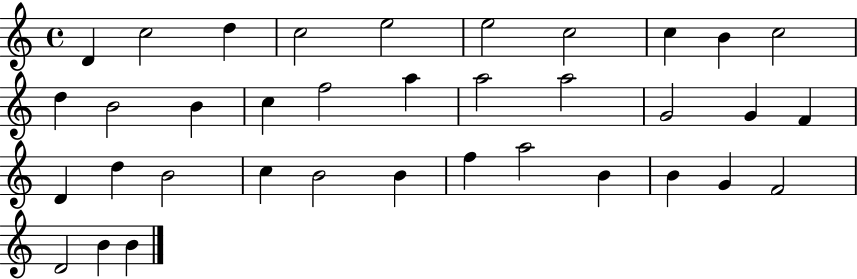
{
  \clef treble
  \time 4/4
  \defaultTimeSignature
  \key c \major
  d'4 c''2 d''4 | c''2 e''2 | e''2 c''2 | c''4 b'4 c''2 | \break d''4 b'2 b'4 | c''4 f''2 a''4 | a''2 a''2 | g'2 g'4 f'4 | \break d'4 d''4 b'2 | c''4 b'2 b'4 | f''4 a''2 b'4 | b'4 g'4 f'2 | \break d'2 b'4 b'4 | \bar "|."
}